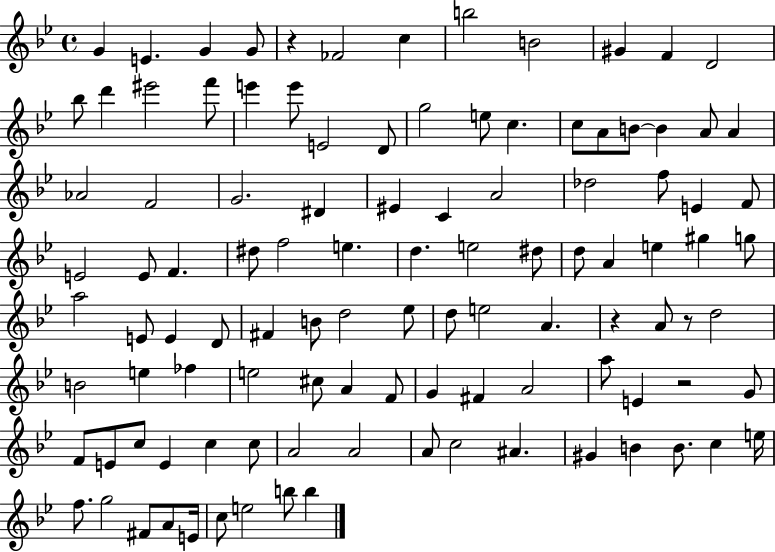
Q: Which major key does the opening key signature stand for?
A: Bb major